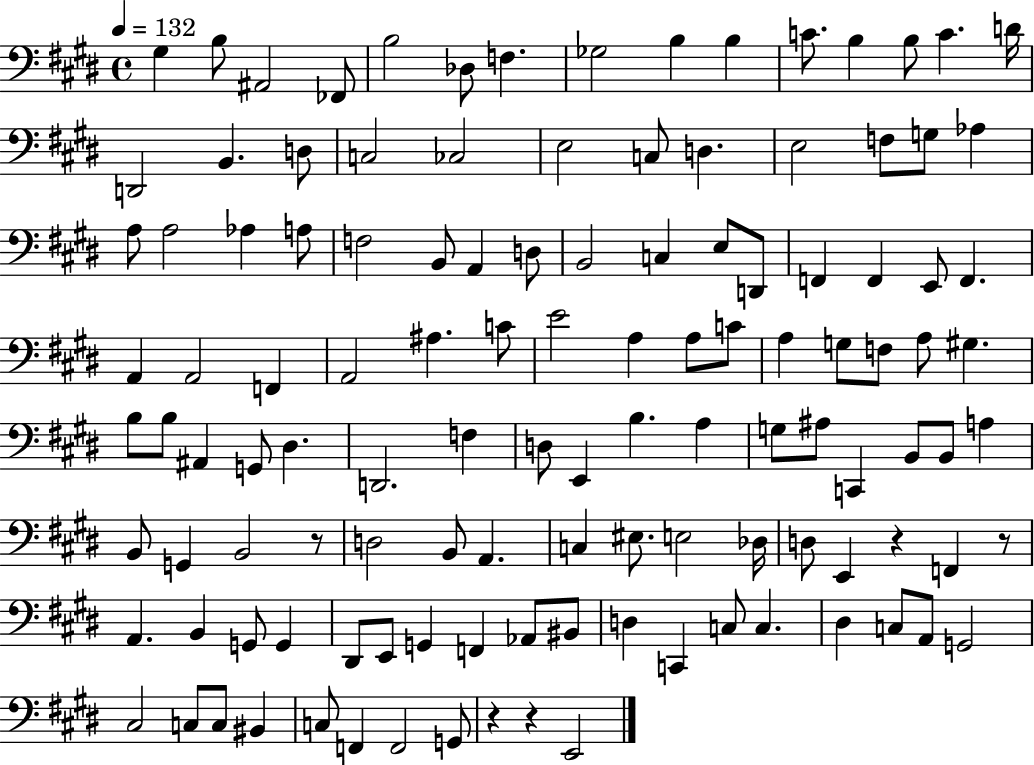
{
  \clef bass
  \time 4/4
  \defaultTimeSignature
  \key e \major
  \tempo 4 = 132
  gis4 b8 ais,2 fes,8 | b2 des8 f4. | ges2 b4 b4 | c'8. b4 b8 c'4. d'16 | \break d,2 b,4. d8 | c2 ces2 | e2 c8 d4. | e2 f8 g8 aes4 | \break a8 a2 aes4 a8 | f2 b,8 a,4 d8 | b,2 c4 e8 d,8 | f,4 f,4 e,8 f,4. | \break a,4 a,2 f,4 | a,2 ais4. c'8 | e'2 a4 a8 c'8 | a4 g8 f8 a8 gis4. | \break b8 b8 ais,4 g,8 dis4. | d,2. f4 | d8 e,4 b4. a4 | g8 ais8 c,4 b,8 b,8 a4 | \break b,8 g,4 b,2 r8 | d2 b,8 a,4. | c4 eis8. e2 des16 | d8 e,4 r4 f,4 r8 | \break a,4. b,4 g,8 g,4 | dis,8 e,8 g,4 f,4 aes,8 bis,8 | d4 c,4 c8 c4. | dis4 c8 a,8 g,2 | \break cis2 c8 c8 bis,4 | c8 f,4 f,2 g,8 | r4 r4 e,2 | \bar "|."
}